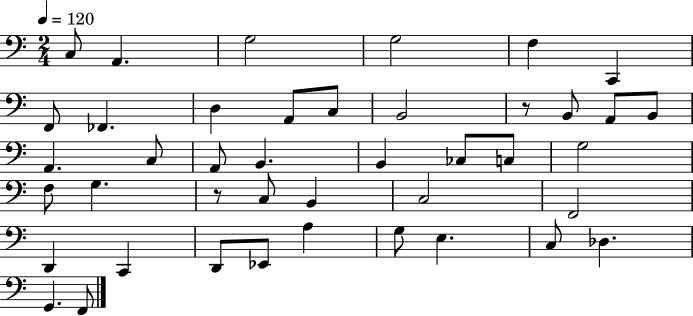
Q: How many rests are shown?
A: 2